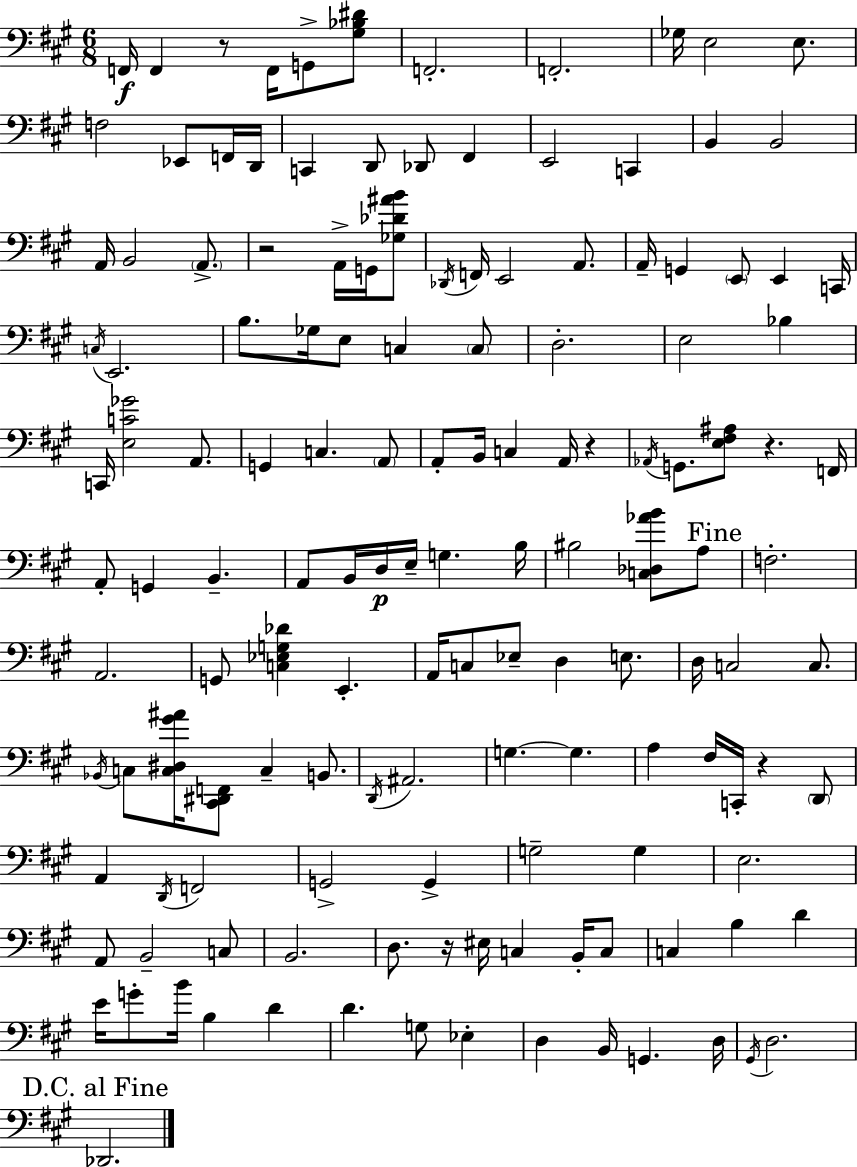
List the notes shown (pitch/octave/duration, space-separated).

F2/s F2/q R/e F2/s G2/e [G#3,Bb3,D#4]/e F2/h. F2/h. Gb3/s E3/h E3/e. F3/h Eb2/e F2/s D2/s C2/q D2/e Db2/e F#2/q E2/h C2/q B2/q B2/h A2/s B2/h A2/e. R/h A2/s G2/s [Gb3,Db4,A#4,B4]/e {Db2/s} F2/s E2/h A2/e. A2/s G2/q E2/e E2/q C2/s {C3/s} E2/h. B3/e. Gb3/s E3/e C3/q C3/e D3/h. E3/h Bb3/q C2/s [E3,C4,Gb4]/h A2/e. G2/q C3/q. A2/e A2/e B2/s C3/q A2/s R/q {Ab2/s} G2/e. [E3,F#3,A#3]/e R/q. F2/s A2/e G2/q B2/q. A2/e B2/s D3/s E3/s G3/q. B3/s B#3/h [C3,Db3,Ab4,B4]/e A3/e F3/h. A2/h. G2/e [C3,Eb3,G3,Db4]/q E2/q. A2/s C3/e Eb3/e D3/q E3/e. D3/s C3/h C3/e. {Bb2/s} C3/e [C3,D#3,G#4,A#4]/s [C#2,D#2,F2]/e C3/q B2/e. {D2/s} A#2/h. G3/q. G3/q. A3/q F#3/s C2/s R/q D2/e A2/q {D2/s} F2/h G2/h G2/q G3/h G3/q E3/h. A2/e B2/h C3/e B2/h. D3/e. R/s E#3/s C3/q B2/s C3/e C3/q B3/q D4/q E4/s G4/e B4/s B3/q D4/q D4/q. G3/e Eb3/q D3/q B2/s G2/q. D3/s {G#2/s} D3/h. Db2/h.